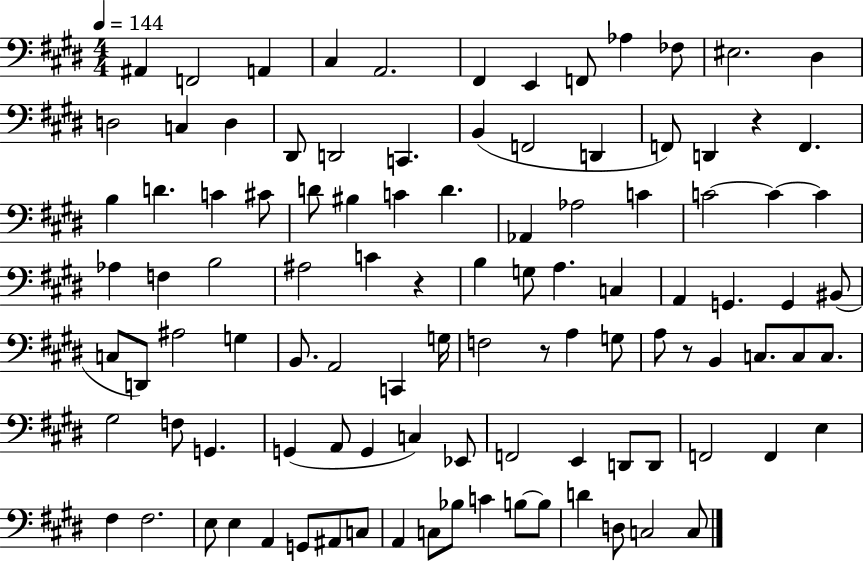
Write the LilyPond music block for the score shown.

{
  \clef bass
  \numericTimeSignature
  \time 4/4
  \key e \major
  \tempo 4 = 144
  ais,4 f,2 a,4 | cis4 a,2. | fis,4 e,4 f,8 aes4 fes8 | eis2. dis4 | \break d2 c4 d4 | dis,8 d,2 c,4. | b,4( f,2 d,4 | f,8) d,4 r4 f,4. | \break b4 d'4. c'4 cis'8 | d'8 bis4 c'4 d'4. | aes,4 aes2 c'4 | c'2~ c'4~ c'4 | \break aes4 f4 b2 | ais2 c'4 r4 | b4 g8 a4. c4 | a,4 g,4. g,4 bis,8( | \break c8 d,8) ais2 g4 | b,8. a,2 c,4 g16 | f2 r8 a4 g8 | a8 r8 b,4 c8. c8 c8. | \break gis2 f8 g,4. | g,4( a,8 g,4 c4) ees,8 | f,2 e,4 d,8 d,8 | f,2 f,4 e4 | \break fis4 fis2. | e8 e4 a,4 g,8 ais,8 c8 | a,4 c8 bes8 c'4 b8~ b8 | d'4 d8 c2 c8 | \break \bar "|."
}